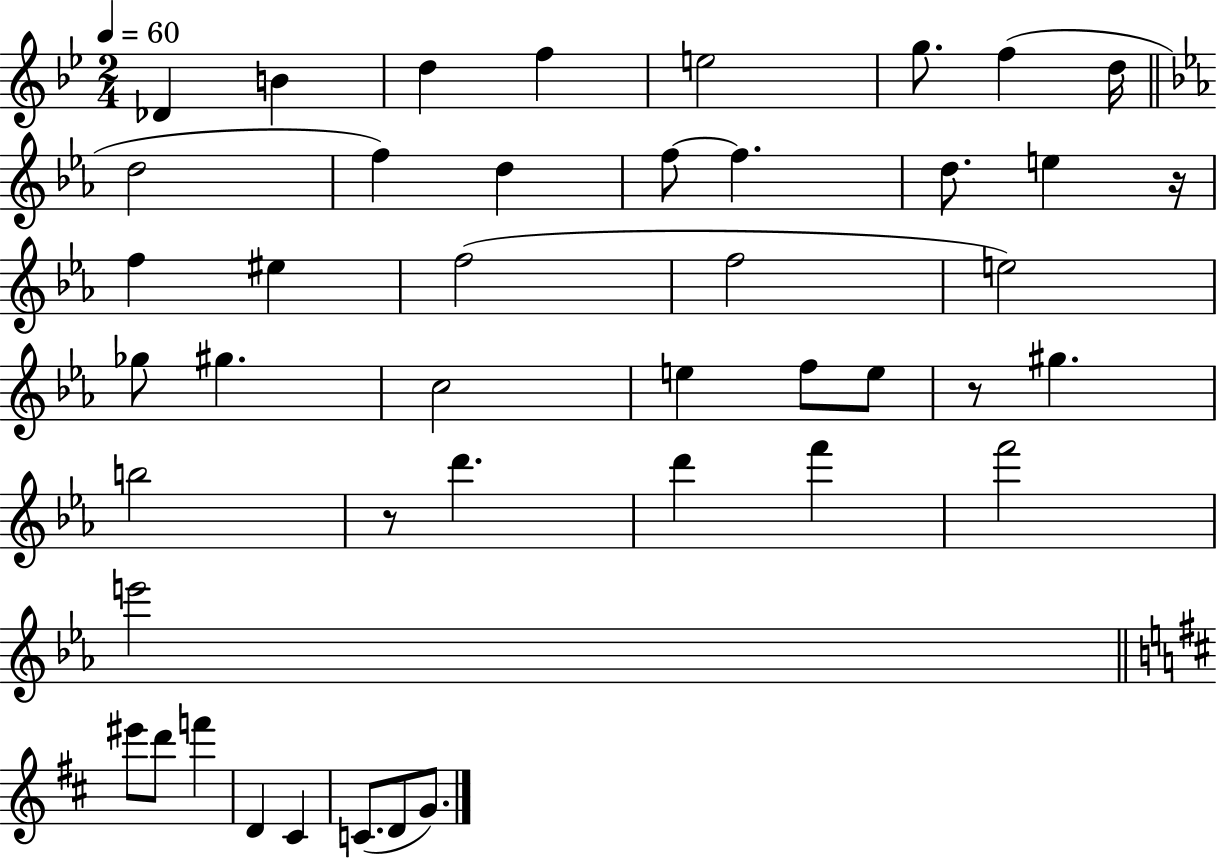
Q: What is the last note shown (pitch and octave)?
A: G4